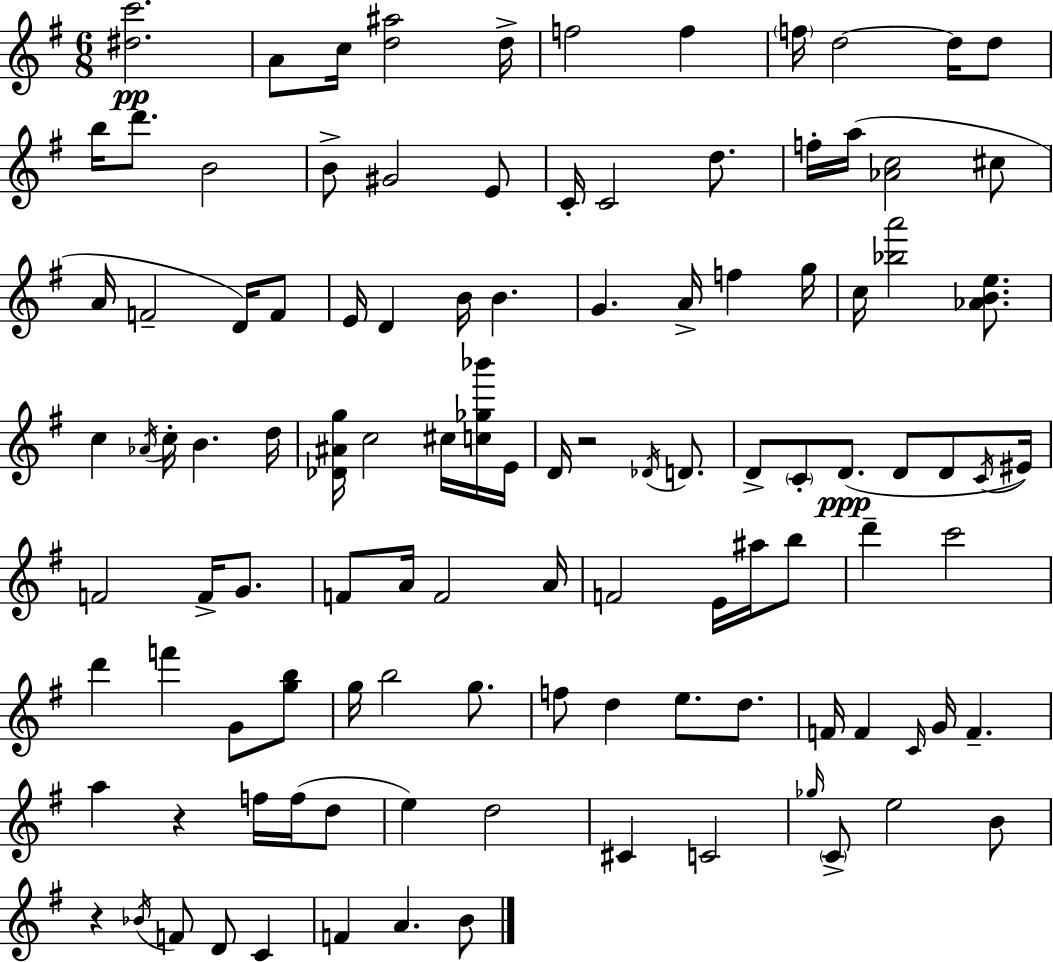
{
  \clef treble
  \numericTimeSignature
  \time 6/8
  \key e \minor
  <dis'' c'''>2.\pp | a'8 c''16 <d'' ais''>2 d''16-> | f''2 f''4 | \parenthesize f''16 d''2~ d''16 d''8 | \break b''16 d'''8. b'2 | b'8-> gis'2 e'8 | c'16-. c'2 d''8. | f''16-. a''16( <aes' c''>2 cis''8 | \break a'16 f'2-- d'16) f'8 | e'16 d'4 b'16 b'4. | g'4. a'16-> f''4 g''16 | c''16 <bes'' a'''>2 <aes' b' e''>8. | \break c''4 \acciaccatura { aes'16 } c''16-. b'4. d''16 | <des' ais' g''>16 c''2 cis''16 <c'' ges'' bes'''>16 e'16 | d'16 r2 \acciaccatura { des'16 } d'8. | d'8-> \parenthesize c'8-. d'8.(\ppp d'8 d'8 \acciaccatura { c'16 } eis'16) | \break f'2 f'16-> g'8. | f'8 a'16 f'2 a'16 | f'2 e'16 ais''16 b''8 | d'''4-- c'''2 | \break d'''4 f'''4 g'8 <g'' b''>8 | g''16 b''2 g''8. | f''8 d''4 e''8. d''8. | f'16 f'4 \grace { c'16 } g'16 f'4.-- | \break a''4 r4 f''16 f''16( d''8 | e''4) d''2 | cis'4 c'2 | \grace { ges''16 } \parenthesize c'8-> e''2 b'8 | \break r4 \acciaccatura { bes'16 } f'8 d'8 c'4 | f'4 a'4. b'8 | \bar "|."
}